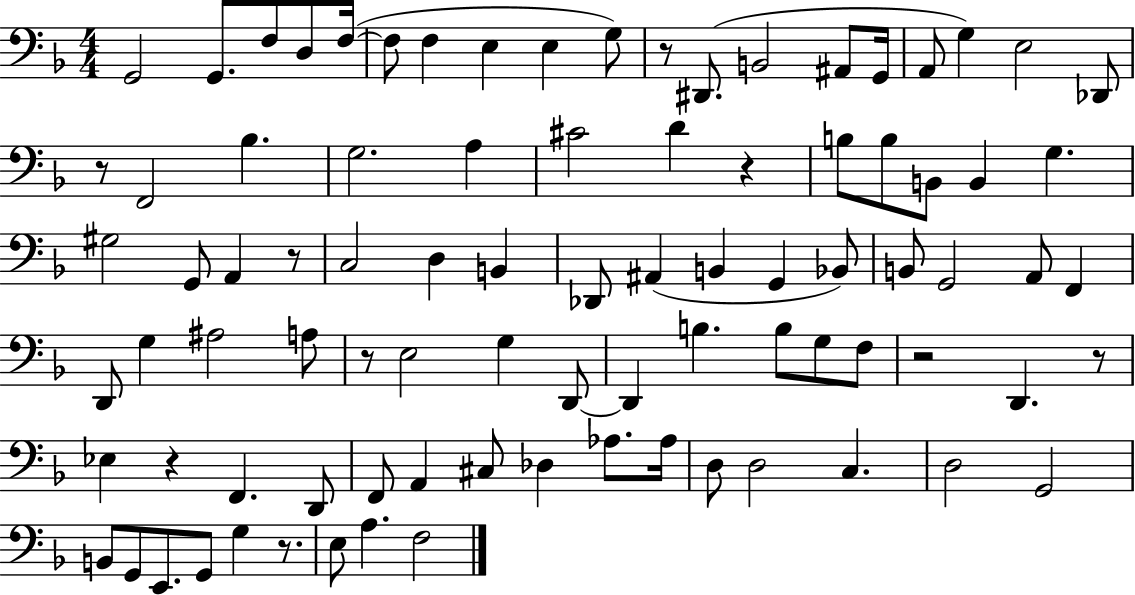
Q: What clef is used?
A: bass